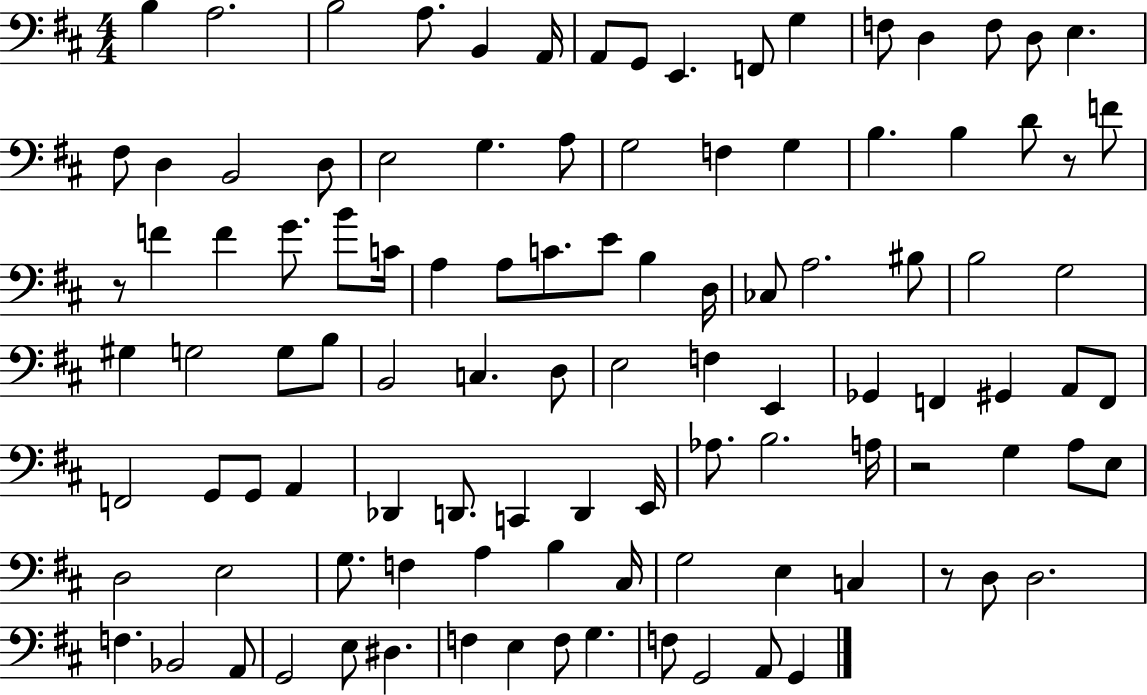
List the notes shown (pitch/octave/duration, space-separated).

B3/q A3/h. B3/h A3/e. B2/q A2/s A2/e G2/e E2/q. F2/e G3/q F3/e D3/q F3/e D3/e E3/q. F#3/e D3/q B2/h D3/e E3/h G3/q. A3/e G3/h F3/q G3/q B3/q. B3/q D4/e R/e F4/e R/e F4/q F4/q G4/e. B4/e C4/s A3/q A3/e C4/e. E4/e B3/q D3/s Cb3/e A3/h. B#3/e B3/h G3/h G#3/q G3/h G3/e B3/e B2/h C3/q. D3/e E3/h F3/q E2/q Gb2/q F2/q G#2/q A2/e F2/e F2/h G2/e G2/e A2/q Db2/q D2/e. C2/q D2/q E2/s Ab3/e. B3/h. A3/s R/h G3/q A3/e E3/e D3/h E3/h G3/e. F3/q A3/q B3/q C#3/s G3/h E3/q C3/q R/e D3/e D3/h. F3/q. Bb2/h A2/e G2/h E3/e D#3/q. F3/q E3/q F3/e G3/q. F3/e G2/h A2/e G2/q